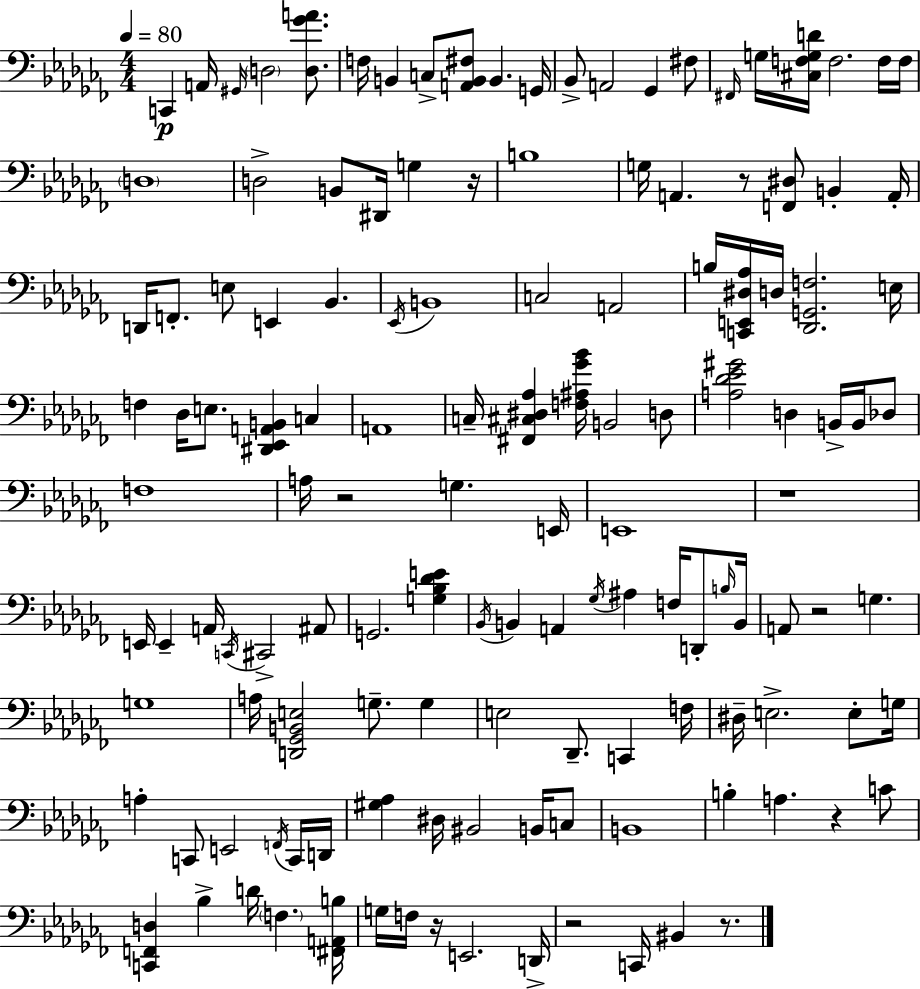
{
  \clef bass
  \numericTimeSignature
  \time 4/4
  \key aes \minor
  \tempo 4 = 80
  c,4\p a,16 \grace { gis,16 } \parenthesize d2 <d ges' a'>8. | f16 b,4 c8-> <a, b, fis>8 b,4. g,16 | bes,8-> a,2 ges,4 fis8 | \grace { fis,16 } g16 <cis f g d'>16 f2. f16 f16 | \break \parenthesize d1 | d2-> b,8 dis,16 g4 r16 | b1 | g16 a,4. r8 <f, dis>8 b,4-. a,16-. | \break d,16 f,8.-. e8 e,4 bes,4. | \acciaccatura { ees,16 } b,1 | c2 a,2 | b16 <c, e, dis aes>16 d16 <des, g, f>2. e16 | \break f4 des16 e8. <dis, ees, a, b,>4 c4 | a,1 | c16-- <fis, cis dis aes>4 <f ais ges' bes'>16 b,2 d8 | <a des' ees' gis'>2 d4 b,16-> b,16 des8 | \break f1 | a16 r2 g4. e,16 | e,1 | r1 | \break e,16 e,4-- a,16 \acciaccatura { c,16 } cis,2-> ais,8 | g,2. <g bes des' e'>4 | \acciaccatura { bes,16 } b,4 a,4 \acciaccatura { ges16 } ais4 f16 d,8-. \grace { b16 } b,16 | a,8 r2 g4. | \break g1 | a16 <d, ges, b, e>2 g8.-- g4 | e2 des,8.-- c,4 f16 | dis16-- e2.-> e8-. g16 | \break a4-. c,8 e,2 \acciaccatura { f,16 } c,16 d,16 | <gis aes>4 dis16 bis,2 b,16 c8 | b,1 | b4-. a4. r4 c'8 | \break <c, f, d>4 bes4-> d'16 \parenthesize f4. <fis, a, b>16 | g16 f16 r16 e,2. d,16-> | r2 c,16 bis,4 r8. | \bar "|."
}